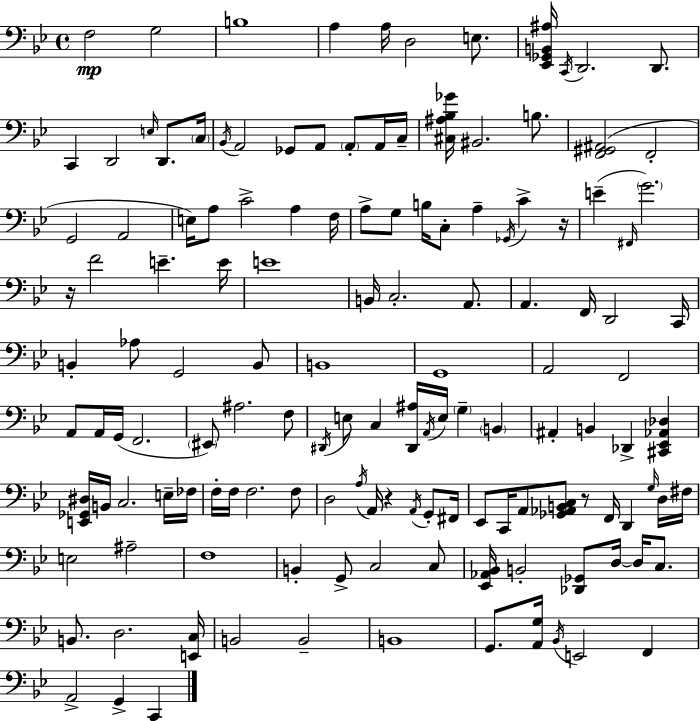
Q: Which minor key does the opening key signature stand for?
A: G minor